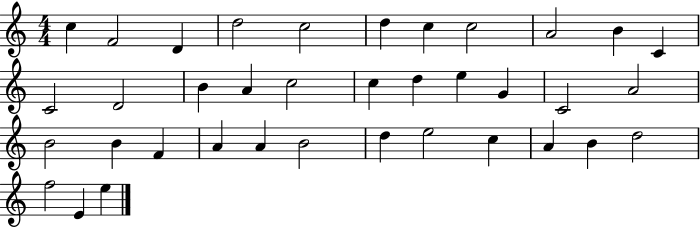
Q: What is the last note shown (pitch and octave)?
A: E5